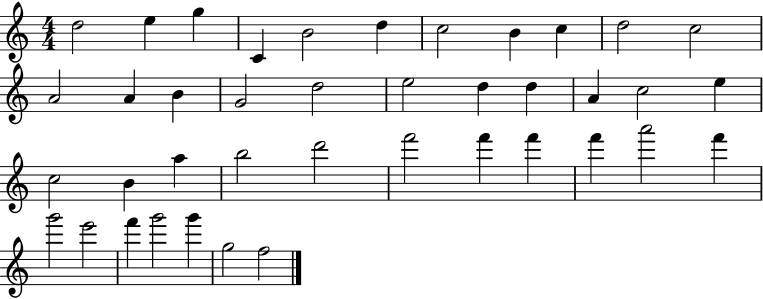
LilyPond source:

{
  \clef treble
  \numericTimeSignature
  \time 4/4
  \key c \major
  d''2 e''4 g''4 | c'4 b'2 d''4 | c''2 b'4 c''4 | d''2 c''2 | \break a'2 a'4 b'4 | g'2 d''2 | e''2 d''4 d''4 | a'4 c''2 e''4 | \break c''2 b'4 a''4 | b''2 d'''2 | f'''2 f'''4 f'''4 | f'''4 a'''2 f'''4 | \break g'''2 e'''2 | f'''4 g'''2 g'''4 | g''2 f''2 | \bar "|."
}